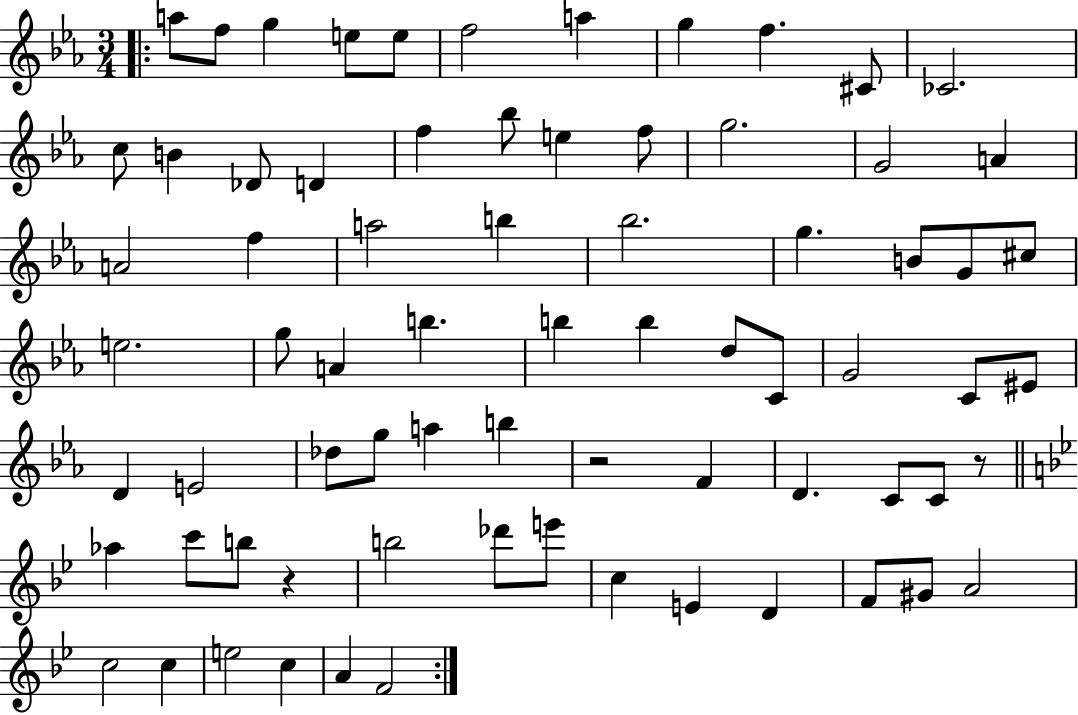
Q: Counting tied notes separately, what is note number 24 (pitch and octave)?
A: F5